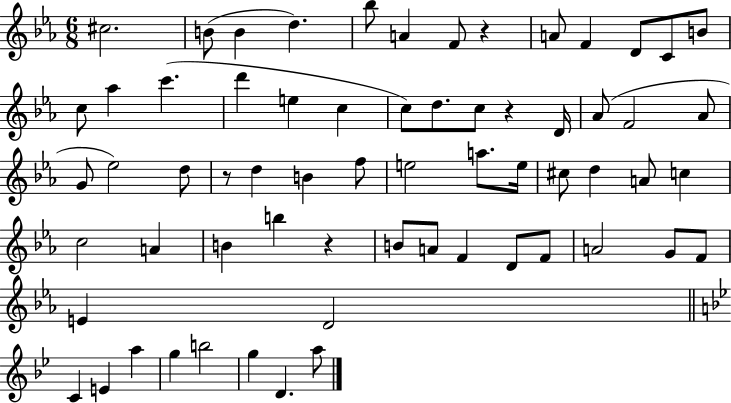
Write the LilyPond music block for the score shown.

{
  \clef treble
  \numericTimeSignature
  \time 6/8
  \key ees \major
  cis''2. | b'8( b'4 d''4.) | bes''8 a'4 f'8 r4 | a'8 f'4 d'8 c'8 b'8 | \break c''8 aes''4 c'''4.( | d'''4 e''4 c''4 | c''8) d''8. c''8 r4 d'16 | aes'8( f'2 aes'8 | \break g'8 ees''2) d''8 | r8 d''4 b'4 f''8 | e''2 a''8. e''16 | cis''8 d''4 a'8 c''4 | \break c''2 a'4 | b'4 b''4 r4 | b'8 a'8 f'4 d'8 f'8 | a'2 g'8 f'8 | \break e'4 d'2 | \bar "||" \break \key bes \major c'4 e'4 a''4 | g''4 b''2 | g''4 d'4. a''8 | \bar "|."
}